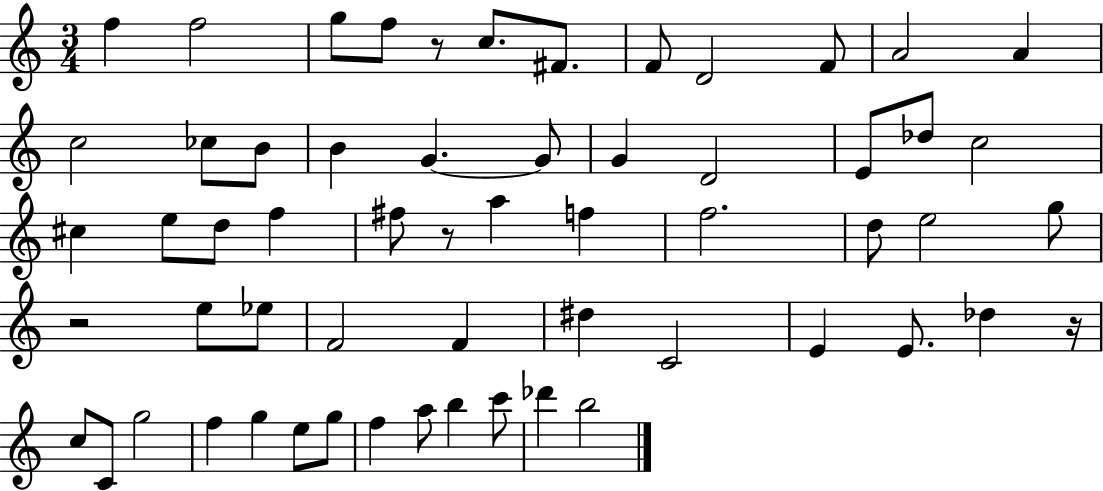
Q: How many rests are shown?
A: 4